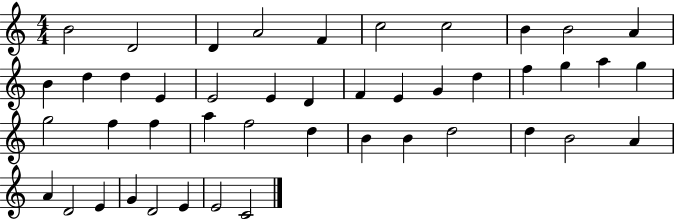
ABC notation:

X:1
T:
M:4/4
L:1/8
K:C
B4 D4 | D2 A4 F2 | c4 c4 | B2 B4 A2 |
B2 d2 d2 E2 | E4 E2 D2 | F2 E2 G2 d2 | f2 g2 a2 g2 |
g4 f2 f2 | a2 f4 d2 | B2 B2 d4 | d2 B4 A2 |
A2 D4 E2 | G2 D4 E2 | E4 C4 |]